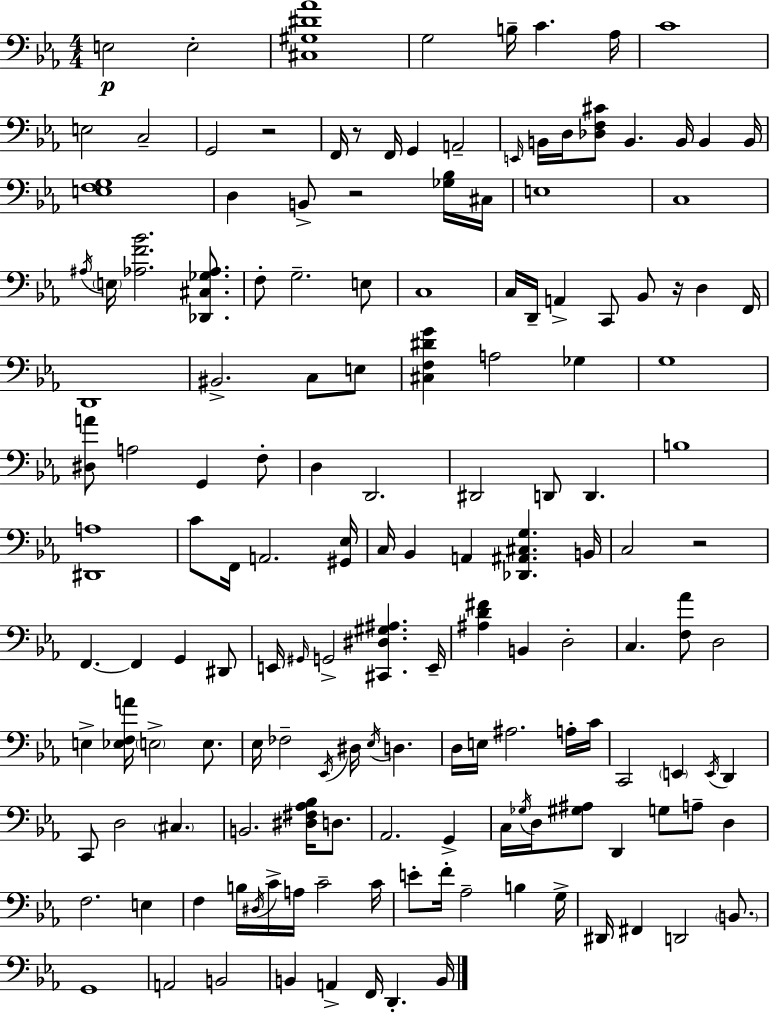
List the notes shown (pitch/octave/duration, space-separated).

E3/h E3/h [C#3,G#3,D#4,Ab4]/w G3/h B3/s C4/q. Ab3/s C4/w E3/h C3/h G2/h R/h F2/s R/e F2/s G2/q A2/h {E2/s} B2/s D3/s [Db3,F3,C#4]/e B2/q. B2/s B2/q B2/s [E3,F3,G3]/w D3/q B2/e R/h [Gb3,Bb3]/s C#3/s E3/w C3/w {A#3/s} E3/s [Ab3,F4,Bb4]/h. [Db2,C#3,Gb3,Ab3]/e. F3/e G3/h. E3/e C3/w C3/s D2/s A2/q C2/e Bb2/e R/s D3/q F2/s D2/w B#2/h. C3/e E3/e [C#3,F3,D#4,G4]/q A3/h Gb3/q G3/w [D#3,A4]/e A3/h G2/q F3/e D3/q D2/h. D#2/h D2/e D2/q. B3/w [D#2,A3]/w C4/e F2/s A2/h. [G#2,Eb3]/s C3/s Bb2/q A2/q [Db2,A#2,C#3,G3]/q. B2/s C3/h R/h F2/q. F2/q G2/q D#2/e E2/s {G#2/s} G2/h [C#2,D#3,G#3,A#3]/q. E2/s [A#3,D4,F#4]/q B2/q D3/h C3/q. [F3,Ab4]/e D3/h E3/q [Eb3,F3,A4]/s E3/h E3/e. Eb3/s Fb3/h {Eb2/s} D#3/s {Eb3/s} D3/q. D3/s E3/s A#3/h. A3/s C4/s C2/h E2/q {E2/s} D2/q C2/e D3/h C#3/q. B2/h. [D#3,F#3,Ab3,Bb3]/s D3/e. Ab2/h. G2/q C3/s {Gb3/s} D3/s [G#3,A#3]/e D2/q G3/e A3/e D3/q F3/h. E3/q F3/q B3/s {D#3/s} C4/s A3/s C4/h C4/s E4/e F4/s Ab3/h B3/q G3/s D#2/s F#2/q D2/h B2/e. G2/w A2/h B2/h B2/q A2/q F2/s D2/q. B2/s